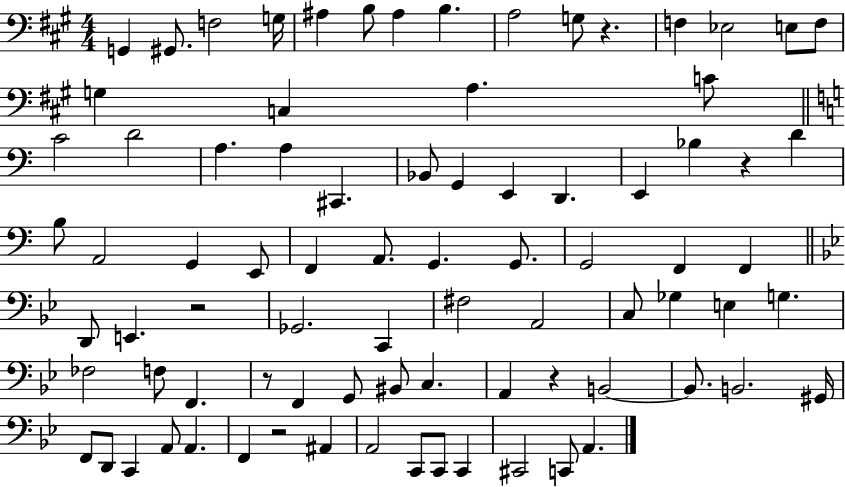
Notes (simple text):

G2/q G#2/e. F3/h G3/s A#3/q B3/e A#3/q B3/q. A3/h G3/e R/q. F3/q Eb3/h E3/e F3/e G3/q C3/q A3/q. C4/e C4/h D4/h A3/q. A3/q C#2/q. Bb2/e G2/q E2/q D2/q. E2/q Bb3/q R/q D4/q B3/e A2/h G2/q E2/e F2/q A2/e. G2/q. G2/e. G2/h F2/q F2/q D2/e E2/q. R/h Gb2/h. C2/q F#3/h A2/h C3/e Gb3/q E3/q G3/q. Fb3/h F3/e F2/q. R/e F2/q G2/e B#2/e C3/q. A2/q R/q B2/h B2/e. B2/h. G#2/s F2/e D2/e C2/q A2/e A2/q. F2/q R/h A#2/q A2/h C2/e C2/e C2/q C#2/h C2/e A2/q.